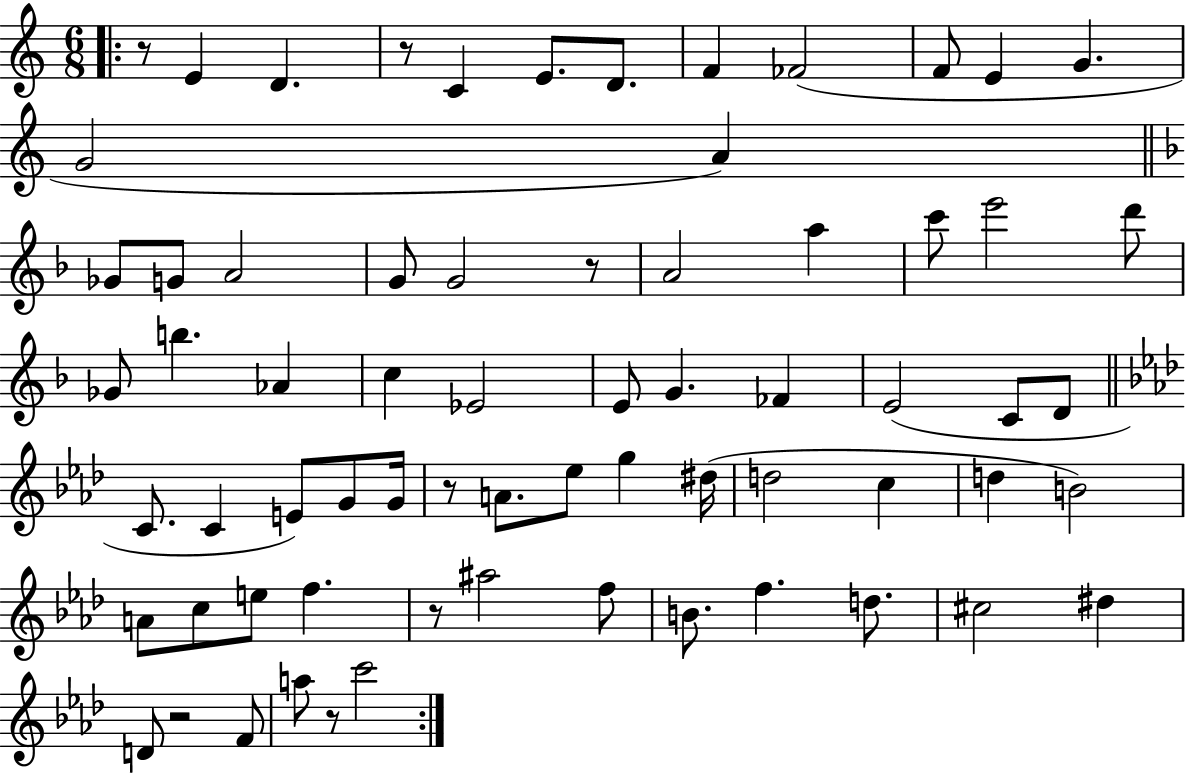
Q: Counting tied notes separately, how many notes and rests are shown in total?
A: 68